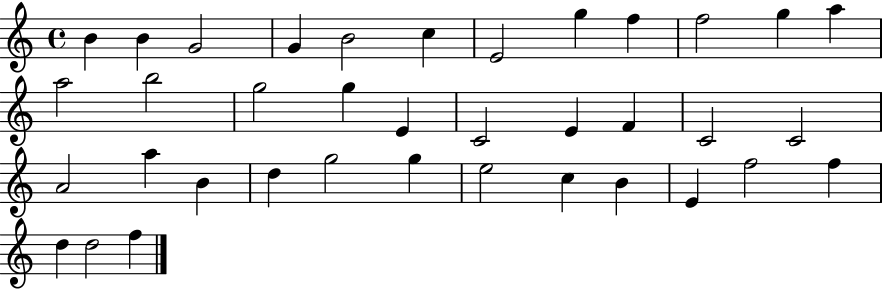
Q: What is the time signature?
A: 4/4